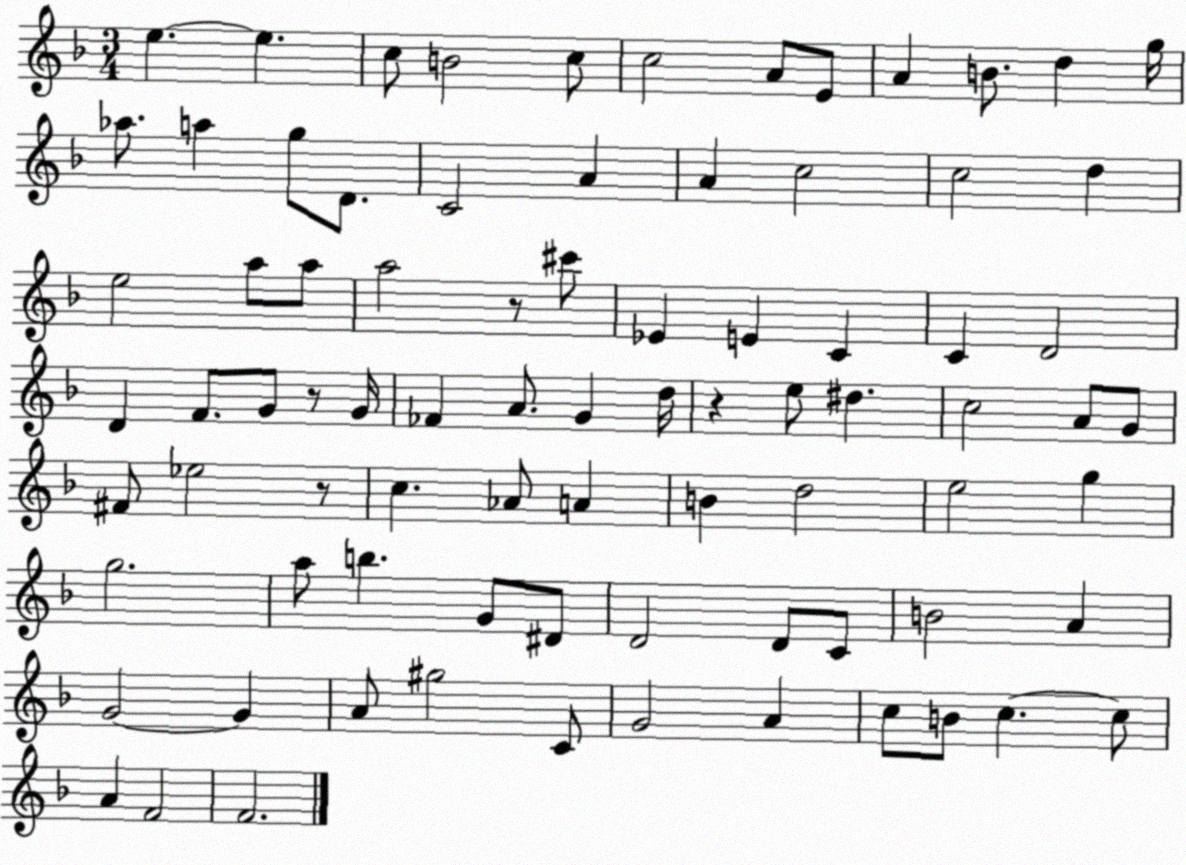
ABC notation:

X:1
T:
M:3/4
L:1/8
K:F
e3- e3 | c =B4 c | c4 A E | A2 =B3/2 d2 g/2 |
_a3/2 =a2 g D3/2 | C4 A2 | A2 c4 | c4 d2 |
e4 a a | a4 z ^c' | _E2 =E2 C2 | C2 D4 |
D2 F3/2 G z G/2 | _F2 A3/2 G2 d/2 | z2 e ^d3 | c4 A G |
^F _e4 z | c3 _A =A2 | =B2 d4 | e4 g2 |
g6 | a =b3 G ^D | D4 D C | =B4 A2 |
G4- G2 | A ^g4 C | G4 A2 | c =B c3- c |
A2 F4 | F6 |]